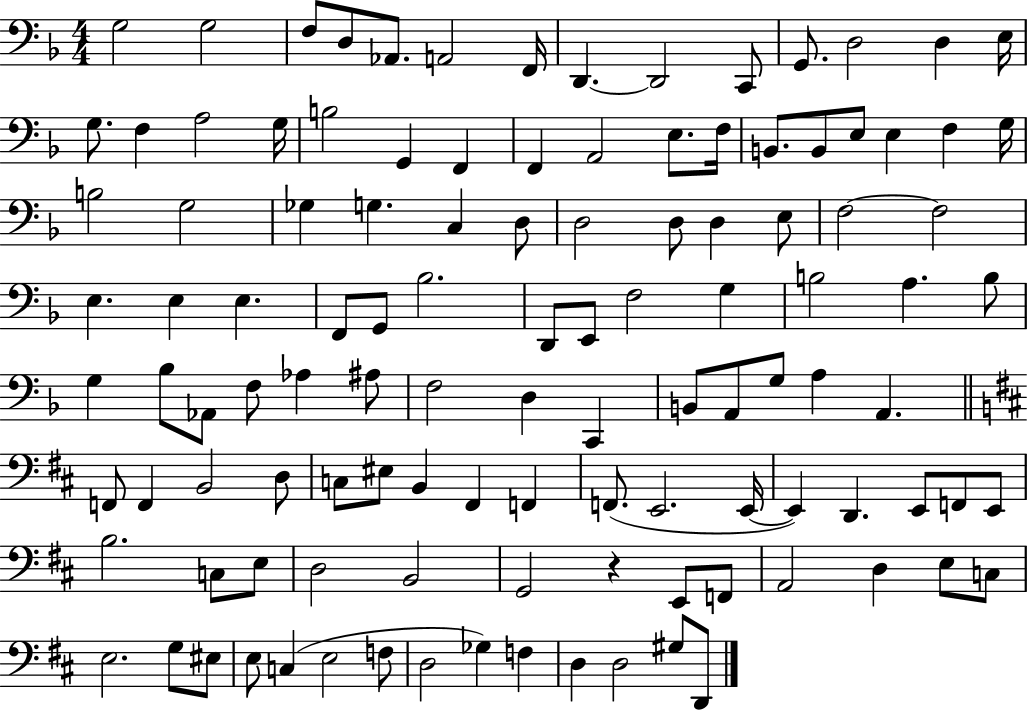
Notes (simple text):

G3/h G3/h F3/e D3/e Ab2/e. A2/h F2/s D2/q. D2/h C2/e G2/e. D3/h D3/q E3/s G3/e. F3/q A3/h G3/s B3/h G2/q F2/q F2/q A2/h E3/e. F3/s B2/e. B2/e E3/e E3/q F3/q G3/s B3/h G3/h Gb3/q G3/q. C3/q D3/e D3/h D3/e D3/q E3/e F3/h F3/h E3/q. E3/q E3/q. F2/e G2/e Bb3/h. D2/e E2/e F3/h G3/q B3/h A3/q. B3/e G3/q Bb3/e Ab2/e F3/e Ab3/q A#3/e F3/h D3/q C2/q B2/e A2/e G3/e A3/q A2/q. F2/e F2/q B2/h D3/e C3/e E#3/e B2/q F#2/q F2/q F2/e. E2/h. E2/s E2/q D2/q. E2/e F2/e E2/e B3/h. C3/e E3/e D3/h B2/h G2/h R/q E2/e F2/e A2/h D3/q E3/e C3/e E3/h. G3/e E#3/e E3/e C3/q E3/h F3/e D3/h Gb3/q F3/q D3/q D3/h G#3/e D2/e